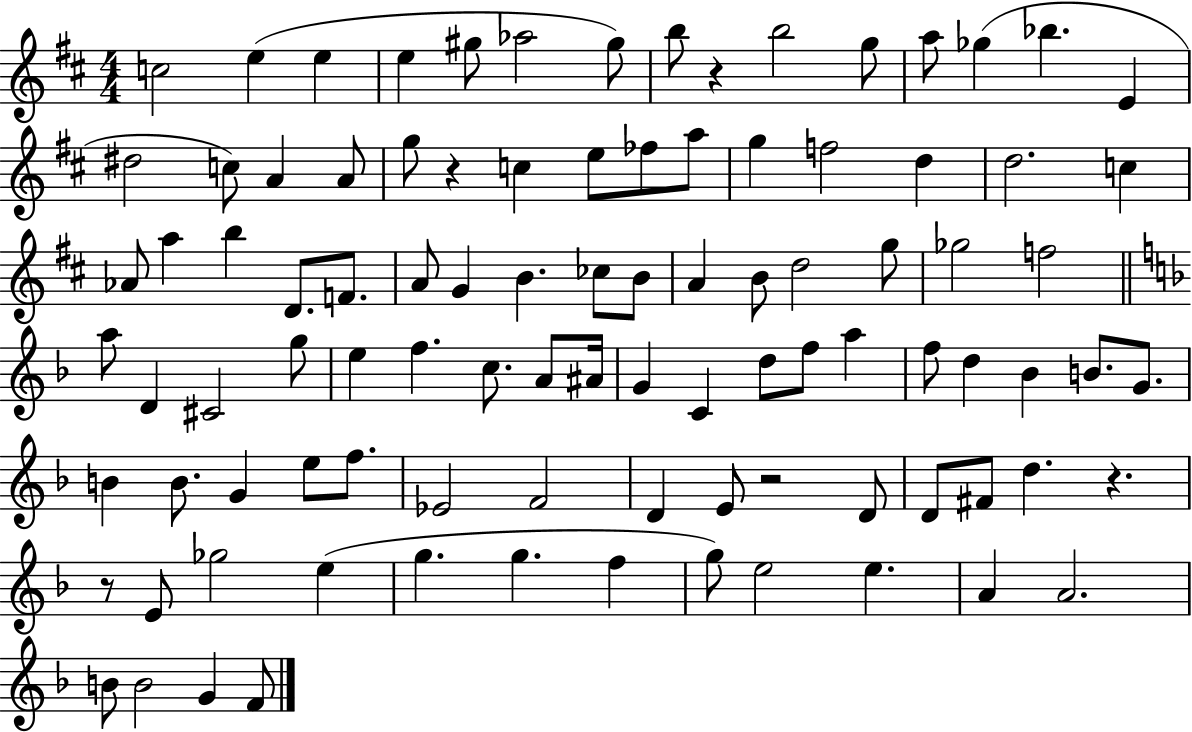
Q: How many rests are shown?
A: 5